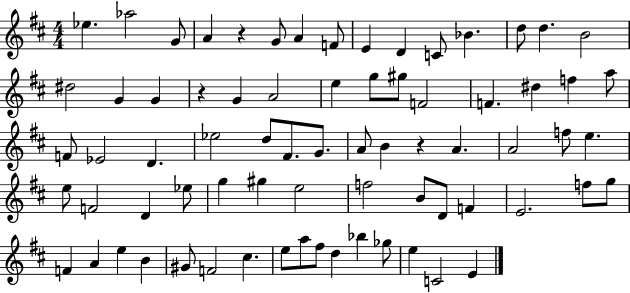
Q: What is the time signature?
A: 4/4